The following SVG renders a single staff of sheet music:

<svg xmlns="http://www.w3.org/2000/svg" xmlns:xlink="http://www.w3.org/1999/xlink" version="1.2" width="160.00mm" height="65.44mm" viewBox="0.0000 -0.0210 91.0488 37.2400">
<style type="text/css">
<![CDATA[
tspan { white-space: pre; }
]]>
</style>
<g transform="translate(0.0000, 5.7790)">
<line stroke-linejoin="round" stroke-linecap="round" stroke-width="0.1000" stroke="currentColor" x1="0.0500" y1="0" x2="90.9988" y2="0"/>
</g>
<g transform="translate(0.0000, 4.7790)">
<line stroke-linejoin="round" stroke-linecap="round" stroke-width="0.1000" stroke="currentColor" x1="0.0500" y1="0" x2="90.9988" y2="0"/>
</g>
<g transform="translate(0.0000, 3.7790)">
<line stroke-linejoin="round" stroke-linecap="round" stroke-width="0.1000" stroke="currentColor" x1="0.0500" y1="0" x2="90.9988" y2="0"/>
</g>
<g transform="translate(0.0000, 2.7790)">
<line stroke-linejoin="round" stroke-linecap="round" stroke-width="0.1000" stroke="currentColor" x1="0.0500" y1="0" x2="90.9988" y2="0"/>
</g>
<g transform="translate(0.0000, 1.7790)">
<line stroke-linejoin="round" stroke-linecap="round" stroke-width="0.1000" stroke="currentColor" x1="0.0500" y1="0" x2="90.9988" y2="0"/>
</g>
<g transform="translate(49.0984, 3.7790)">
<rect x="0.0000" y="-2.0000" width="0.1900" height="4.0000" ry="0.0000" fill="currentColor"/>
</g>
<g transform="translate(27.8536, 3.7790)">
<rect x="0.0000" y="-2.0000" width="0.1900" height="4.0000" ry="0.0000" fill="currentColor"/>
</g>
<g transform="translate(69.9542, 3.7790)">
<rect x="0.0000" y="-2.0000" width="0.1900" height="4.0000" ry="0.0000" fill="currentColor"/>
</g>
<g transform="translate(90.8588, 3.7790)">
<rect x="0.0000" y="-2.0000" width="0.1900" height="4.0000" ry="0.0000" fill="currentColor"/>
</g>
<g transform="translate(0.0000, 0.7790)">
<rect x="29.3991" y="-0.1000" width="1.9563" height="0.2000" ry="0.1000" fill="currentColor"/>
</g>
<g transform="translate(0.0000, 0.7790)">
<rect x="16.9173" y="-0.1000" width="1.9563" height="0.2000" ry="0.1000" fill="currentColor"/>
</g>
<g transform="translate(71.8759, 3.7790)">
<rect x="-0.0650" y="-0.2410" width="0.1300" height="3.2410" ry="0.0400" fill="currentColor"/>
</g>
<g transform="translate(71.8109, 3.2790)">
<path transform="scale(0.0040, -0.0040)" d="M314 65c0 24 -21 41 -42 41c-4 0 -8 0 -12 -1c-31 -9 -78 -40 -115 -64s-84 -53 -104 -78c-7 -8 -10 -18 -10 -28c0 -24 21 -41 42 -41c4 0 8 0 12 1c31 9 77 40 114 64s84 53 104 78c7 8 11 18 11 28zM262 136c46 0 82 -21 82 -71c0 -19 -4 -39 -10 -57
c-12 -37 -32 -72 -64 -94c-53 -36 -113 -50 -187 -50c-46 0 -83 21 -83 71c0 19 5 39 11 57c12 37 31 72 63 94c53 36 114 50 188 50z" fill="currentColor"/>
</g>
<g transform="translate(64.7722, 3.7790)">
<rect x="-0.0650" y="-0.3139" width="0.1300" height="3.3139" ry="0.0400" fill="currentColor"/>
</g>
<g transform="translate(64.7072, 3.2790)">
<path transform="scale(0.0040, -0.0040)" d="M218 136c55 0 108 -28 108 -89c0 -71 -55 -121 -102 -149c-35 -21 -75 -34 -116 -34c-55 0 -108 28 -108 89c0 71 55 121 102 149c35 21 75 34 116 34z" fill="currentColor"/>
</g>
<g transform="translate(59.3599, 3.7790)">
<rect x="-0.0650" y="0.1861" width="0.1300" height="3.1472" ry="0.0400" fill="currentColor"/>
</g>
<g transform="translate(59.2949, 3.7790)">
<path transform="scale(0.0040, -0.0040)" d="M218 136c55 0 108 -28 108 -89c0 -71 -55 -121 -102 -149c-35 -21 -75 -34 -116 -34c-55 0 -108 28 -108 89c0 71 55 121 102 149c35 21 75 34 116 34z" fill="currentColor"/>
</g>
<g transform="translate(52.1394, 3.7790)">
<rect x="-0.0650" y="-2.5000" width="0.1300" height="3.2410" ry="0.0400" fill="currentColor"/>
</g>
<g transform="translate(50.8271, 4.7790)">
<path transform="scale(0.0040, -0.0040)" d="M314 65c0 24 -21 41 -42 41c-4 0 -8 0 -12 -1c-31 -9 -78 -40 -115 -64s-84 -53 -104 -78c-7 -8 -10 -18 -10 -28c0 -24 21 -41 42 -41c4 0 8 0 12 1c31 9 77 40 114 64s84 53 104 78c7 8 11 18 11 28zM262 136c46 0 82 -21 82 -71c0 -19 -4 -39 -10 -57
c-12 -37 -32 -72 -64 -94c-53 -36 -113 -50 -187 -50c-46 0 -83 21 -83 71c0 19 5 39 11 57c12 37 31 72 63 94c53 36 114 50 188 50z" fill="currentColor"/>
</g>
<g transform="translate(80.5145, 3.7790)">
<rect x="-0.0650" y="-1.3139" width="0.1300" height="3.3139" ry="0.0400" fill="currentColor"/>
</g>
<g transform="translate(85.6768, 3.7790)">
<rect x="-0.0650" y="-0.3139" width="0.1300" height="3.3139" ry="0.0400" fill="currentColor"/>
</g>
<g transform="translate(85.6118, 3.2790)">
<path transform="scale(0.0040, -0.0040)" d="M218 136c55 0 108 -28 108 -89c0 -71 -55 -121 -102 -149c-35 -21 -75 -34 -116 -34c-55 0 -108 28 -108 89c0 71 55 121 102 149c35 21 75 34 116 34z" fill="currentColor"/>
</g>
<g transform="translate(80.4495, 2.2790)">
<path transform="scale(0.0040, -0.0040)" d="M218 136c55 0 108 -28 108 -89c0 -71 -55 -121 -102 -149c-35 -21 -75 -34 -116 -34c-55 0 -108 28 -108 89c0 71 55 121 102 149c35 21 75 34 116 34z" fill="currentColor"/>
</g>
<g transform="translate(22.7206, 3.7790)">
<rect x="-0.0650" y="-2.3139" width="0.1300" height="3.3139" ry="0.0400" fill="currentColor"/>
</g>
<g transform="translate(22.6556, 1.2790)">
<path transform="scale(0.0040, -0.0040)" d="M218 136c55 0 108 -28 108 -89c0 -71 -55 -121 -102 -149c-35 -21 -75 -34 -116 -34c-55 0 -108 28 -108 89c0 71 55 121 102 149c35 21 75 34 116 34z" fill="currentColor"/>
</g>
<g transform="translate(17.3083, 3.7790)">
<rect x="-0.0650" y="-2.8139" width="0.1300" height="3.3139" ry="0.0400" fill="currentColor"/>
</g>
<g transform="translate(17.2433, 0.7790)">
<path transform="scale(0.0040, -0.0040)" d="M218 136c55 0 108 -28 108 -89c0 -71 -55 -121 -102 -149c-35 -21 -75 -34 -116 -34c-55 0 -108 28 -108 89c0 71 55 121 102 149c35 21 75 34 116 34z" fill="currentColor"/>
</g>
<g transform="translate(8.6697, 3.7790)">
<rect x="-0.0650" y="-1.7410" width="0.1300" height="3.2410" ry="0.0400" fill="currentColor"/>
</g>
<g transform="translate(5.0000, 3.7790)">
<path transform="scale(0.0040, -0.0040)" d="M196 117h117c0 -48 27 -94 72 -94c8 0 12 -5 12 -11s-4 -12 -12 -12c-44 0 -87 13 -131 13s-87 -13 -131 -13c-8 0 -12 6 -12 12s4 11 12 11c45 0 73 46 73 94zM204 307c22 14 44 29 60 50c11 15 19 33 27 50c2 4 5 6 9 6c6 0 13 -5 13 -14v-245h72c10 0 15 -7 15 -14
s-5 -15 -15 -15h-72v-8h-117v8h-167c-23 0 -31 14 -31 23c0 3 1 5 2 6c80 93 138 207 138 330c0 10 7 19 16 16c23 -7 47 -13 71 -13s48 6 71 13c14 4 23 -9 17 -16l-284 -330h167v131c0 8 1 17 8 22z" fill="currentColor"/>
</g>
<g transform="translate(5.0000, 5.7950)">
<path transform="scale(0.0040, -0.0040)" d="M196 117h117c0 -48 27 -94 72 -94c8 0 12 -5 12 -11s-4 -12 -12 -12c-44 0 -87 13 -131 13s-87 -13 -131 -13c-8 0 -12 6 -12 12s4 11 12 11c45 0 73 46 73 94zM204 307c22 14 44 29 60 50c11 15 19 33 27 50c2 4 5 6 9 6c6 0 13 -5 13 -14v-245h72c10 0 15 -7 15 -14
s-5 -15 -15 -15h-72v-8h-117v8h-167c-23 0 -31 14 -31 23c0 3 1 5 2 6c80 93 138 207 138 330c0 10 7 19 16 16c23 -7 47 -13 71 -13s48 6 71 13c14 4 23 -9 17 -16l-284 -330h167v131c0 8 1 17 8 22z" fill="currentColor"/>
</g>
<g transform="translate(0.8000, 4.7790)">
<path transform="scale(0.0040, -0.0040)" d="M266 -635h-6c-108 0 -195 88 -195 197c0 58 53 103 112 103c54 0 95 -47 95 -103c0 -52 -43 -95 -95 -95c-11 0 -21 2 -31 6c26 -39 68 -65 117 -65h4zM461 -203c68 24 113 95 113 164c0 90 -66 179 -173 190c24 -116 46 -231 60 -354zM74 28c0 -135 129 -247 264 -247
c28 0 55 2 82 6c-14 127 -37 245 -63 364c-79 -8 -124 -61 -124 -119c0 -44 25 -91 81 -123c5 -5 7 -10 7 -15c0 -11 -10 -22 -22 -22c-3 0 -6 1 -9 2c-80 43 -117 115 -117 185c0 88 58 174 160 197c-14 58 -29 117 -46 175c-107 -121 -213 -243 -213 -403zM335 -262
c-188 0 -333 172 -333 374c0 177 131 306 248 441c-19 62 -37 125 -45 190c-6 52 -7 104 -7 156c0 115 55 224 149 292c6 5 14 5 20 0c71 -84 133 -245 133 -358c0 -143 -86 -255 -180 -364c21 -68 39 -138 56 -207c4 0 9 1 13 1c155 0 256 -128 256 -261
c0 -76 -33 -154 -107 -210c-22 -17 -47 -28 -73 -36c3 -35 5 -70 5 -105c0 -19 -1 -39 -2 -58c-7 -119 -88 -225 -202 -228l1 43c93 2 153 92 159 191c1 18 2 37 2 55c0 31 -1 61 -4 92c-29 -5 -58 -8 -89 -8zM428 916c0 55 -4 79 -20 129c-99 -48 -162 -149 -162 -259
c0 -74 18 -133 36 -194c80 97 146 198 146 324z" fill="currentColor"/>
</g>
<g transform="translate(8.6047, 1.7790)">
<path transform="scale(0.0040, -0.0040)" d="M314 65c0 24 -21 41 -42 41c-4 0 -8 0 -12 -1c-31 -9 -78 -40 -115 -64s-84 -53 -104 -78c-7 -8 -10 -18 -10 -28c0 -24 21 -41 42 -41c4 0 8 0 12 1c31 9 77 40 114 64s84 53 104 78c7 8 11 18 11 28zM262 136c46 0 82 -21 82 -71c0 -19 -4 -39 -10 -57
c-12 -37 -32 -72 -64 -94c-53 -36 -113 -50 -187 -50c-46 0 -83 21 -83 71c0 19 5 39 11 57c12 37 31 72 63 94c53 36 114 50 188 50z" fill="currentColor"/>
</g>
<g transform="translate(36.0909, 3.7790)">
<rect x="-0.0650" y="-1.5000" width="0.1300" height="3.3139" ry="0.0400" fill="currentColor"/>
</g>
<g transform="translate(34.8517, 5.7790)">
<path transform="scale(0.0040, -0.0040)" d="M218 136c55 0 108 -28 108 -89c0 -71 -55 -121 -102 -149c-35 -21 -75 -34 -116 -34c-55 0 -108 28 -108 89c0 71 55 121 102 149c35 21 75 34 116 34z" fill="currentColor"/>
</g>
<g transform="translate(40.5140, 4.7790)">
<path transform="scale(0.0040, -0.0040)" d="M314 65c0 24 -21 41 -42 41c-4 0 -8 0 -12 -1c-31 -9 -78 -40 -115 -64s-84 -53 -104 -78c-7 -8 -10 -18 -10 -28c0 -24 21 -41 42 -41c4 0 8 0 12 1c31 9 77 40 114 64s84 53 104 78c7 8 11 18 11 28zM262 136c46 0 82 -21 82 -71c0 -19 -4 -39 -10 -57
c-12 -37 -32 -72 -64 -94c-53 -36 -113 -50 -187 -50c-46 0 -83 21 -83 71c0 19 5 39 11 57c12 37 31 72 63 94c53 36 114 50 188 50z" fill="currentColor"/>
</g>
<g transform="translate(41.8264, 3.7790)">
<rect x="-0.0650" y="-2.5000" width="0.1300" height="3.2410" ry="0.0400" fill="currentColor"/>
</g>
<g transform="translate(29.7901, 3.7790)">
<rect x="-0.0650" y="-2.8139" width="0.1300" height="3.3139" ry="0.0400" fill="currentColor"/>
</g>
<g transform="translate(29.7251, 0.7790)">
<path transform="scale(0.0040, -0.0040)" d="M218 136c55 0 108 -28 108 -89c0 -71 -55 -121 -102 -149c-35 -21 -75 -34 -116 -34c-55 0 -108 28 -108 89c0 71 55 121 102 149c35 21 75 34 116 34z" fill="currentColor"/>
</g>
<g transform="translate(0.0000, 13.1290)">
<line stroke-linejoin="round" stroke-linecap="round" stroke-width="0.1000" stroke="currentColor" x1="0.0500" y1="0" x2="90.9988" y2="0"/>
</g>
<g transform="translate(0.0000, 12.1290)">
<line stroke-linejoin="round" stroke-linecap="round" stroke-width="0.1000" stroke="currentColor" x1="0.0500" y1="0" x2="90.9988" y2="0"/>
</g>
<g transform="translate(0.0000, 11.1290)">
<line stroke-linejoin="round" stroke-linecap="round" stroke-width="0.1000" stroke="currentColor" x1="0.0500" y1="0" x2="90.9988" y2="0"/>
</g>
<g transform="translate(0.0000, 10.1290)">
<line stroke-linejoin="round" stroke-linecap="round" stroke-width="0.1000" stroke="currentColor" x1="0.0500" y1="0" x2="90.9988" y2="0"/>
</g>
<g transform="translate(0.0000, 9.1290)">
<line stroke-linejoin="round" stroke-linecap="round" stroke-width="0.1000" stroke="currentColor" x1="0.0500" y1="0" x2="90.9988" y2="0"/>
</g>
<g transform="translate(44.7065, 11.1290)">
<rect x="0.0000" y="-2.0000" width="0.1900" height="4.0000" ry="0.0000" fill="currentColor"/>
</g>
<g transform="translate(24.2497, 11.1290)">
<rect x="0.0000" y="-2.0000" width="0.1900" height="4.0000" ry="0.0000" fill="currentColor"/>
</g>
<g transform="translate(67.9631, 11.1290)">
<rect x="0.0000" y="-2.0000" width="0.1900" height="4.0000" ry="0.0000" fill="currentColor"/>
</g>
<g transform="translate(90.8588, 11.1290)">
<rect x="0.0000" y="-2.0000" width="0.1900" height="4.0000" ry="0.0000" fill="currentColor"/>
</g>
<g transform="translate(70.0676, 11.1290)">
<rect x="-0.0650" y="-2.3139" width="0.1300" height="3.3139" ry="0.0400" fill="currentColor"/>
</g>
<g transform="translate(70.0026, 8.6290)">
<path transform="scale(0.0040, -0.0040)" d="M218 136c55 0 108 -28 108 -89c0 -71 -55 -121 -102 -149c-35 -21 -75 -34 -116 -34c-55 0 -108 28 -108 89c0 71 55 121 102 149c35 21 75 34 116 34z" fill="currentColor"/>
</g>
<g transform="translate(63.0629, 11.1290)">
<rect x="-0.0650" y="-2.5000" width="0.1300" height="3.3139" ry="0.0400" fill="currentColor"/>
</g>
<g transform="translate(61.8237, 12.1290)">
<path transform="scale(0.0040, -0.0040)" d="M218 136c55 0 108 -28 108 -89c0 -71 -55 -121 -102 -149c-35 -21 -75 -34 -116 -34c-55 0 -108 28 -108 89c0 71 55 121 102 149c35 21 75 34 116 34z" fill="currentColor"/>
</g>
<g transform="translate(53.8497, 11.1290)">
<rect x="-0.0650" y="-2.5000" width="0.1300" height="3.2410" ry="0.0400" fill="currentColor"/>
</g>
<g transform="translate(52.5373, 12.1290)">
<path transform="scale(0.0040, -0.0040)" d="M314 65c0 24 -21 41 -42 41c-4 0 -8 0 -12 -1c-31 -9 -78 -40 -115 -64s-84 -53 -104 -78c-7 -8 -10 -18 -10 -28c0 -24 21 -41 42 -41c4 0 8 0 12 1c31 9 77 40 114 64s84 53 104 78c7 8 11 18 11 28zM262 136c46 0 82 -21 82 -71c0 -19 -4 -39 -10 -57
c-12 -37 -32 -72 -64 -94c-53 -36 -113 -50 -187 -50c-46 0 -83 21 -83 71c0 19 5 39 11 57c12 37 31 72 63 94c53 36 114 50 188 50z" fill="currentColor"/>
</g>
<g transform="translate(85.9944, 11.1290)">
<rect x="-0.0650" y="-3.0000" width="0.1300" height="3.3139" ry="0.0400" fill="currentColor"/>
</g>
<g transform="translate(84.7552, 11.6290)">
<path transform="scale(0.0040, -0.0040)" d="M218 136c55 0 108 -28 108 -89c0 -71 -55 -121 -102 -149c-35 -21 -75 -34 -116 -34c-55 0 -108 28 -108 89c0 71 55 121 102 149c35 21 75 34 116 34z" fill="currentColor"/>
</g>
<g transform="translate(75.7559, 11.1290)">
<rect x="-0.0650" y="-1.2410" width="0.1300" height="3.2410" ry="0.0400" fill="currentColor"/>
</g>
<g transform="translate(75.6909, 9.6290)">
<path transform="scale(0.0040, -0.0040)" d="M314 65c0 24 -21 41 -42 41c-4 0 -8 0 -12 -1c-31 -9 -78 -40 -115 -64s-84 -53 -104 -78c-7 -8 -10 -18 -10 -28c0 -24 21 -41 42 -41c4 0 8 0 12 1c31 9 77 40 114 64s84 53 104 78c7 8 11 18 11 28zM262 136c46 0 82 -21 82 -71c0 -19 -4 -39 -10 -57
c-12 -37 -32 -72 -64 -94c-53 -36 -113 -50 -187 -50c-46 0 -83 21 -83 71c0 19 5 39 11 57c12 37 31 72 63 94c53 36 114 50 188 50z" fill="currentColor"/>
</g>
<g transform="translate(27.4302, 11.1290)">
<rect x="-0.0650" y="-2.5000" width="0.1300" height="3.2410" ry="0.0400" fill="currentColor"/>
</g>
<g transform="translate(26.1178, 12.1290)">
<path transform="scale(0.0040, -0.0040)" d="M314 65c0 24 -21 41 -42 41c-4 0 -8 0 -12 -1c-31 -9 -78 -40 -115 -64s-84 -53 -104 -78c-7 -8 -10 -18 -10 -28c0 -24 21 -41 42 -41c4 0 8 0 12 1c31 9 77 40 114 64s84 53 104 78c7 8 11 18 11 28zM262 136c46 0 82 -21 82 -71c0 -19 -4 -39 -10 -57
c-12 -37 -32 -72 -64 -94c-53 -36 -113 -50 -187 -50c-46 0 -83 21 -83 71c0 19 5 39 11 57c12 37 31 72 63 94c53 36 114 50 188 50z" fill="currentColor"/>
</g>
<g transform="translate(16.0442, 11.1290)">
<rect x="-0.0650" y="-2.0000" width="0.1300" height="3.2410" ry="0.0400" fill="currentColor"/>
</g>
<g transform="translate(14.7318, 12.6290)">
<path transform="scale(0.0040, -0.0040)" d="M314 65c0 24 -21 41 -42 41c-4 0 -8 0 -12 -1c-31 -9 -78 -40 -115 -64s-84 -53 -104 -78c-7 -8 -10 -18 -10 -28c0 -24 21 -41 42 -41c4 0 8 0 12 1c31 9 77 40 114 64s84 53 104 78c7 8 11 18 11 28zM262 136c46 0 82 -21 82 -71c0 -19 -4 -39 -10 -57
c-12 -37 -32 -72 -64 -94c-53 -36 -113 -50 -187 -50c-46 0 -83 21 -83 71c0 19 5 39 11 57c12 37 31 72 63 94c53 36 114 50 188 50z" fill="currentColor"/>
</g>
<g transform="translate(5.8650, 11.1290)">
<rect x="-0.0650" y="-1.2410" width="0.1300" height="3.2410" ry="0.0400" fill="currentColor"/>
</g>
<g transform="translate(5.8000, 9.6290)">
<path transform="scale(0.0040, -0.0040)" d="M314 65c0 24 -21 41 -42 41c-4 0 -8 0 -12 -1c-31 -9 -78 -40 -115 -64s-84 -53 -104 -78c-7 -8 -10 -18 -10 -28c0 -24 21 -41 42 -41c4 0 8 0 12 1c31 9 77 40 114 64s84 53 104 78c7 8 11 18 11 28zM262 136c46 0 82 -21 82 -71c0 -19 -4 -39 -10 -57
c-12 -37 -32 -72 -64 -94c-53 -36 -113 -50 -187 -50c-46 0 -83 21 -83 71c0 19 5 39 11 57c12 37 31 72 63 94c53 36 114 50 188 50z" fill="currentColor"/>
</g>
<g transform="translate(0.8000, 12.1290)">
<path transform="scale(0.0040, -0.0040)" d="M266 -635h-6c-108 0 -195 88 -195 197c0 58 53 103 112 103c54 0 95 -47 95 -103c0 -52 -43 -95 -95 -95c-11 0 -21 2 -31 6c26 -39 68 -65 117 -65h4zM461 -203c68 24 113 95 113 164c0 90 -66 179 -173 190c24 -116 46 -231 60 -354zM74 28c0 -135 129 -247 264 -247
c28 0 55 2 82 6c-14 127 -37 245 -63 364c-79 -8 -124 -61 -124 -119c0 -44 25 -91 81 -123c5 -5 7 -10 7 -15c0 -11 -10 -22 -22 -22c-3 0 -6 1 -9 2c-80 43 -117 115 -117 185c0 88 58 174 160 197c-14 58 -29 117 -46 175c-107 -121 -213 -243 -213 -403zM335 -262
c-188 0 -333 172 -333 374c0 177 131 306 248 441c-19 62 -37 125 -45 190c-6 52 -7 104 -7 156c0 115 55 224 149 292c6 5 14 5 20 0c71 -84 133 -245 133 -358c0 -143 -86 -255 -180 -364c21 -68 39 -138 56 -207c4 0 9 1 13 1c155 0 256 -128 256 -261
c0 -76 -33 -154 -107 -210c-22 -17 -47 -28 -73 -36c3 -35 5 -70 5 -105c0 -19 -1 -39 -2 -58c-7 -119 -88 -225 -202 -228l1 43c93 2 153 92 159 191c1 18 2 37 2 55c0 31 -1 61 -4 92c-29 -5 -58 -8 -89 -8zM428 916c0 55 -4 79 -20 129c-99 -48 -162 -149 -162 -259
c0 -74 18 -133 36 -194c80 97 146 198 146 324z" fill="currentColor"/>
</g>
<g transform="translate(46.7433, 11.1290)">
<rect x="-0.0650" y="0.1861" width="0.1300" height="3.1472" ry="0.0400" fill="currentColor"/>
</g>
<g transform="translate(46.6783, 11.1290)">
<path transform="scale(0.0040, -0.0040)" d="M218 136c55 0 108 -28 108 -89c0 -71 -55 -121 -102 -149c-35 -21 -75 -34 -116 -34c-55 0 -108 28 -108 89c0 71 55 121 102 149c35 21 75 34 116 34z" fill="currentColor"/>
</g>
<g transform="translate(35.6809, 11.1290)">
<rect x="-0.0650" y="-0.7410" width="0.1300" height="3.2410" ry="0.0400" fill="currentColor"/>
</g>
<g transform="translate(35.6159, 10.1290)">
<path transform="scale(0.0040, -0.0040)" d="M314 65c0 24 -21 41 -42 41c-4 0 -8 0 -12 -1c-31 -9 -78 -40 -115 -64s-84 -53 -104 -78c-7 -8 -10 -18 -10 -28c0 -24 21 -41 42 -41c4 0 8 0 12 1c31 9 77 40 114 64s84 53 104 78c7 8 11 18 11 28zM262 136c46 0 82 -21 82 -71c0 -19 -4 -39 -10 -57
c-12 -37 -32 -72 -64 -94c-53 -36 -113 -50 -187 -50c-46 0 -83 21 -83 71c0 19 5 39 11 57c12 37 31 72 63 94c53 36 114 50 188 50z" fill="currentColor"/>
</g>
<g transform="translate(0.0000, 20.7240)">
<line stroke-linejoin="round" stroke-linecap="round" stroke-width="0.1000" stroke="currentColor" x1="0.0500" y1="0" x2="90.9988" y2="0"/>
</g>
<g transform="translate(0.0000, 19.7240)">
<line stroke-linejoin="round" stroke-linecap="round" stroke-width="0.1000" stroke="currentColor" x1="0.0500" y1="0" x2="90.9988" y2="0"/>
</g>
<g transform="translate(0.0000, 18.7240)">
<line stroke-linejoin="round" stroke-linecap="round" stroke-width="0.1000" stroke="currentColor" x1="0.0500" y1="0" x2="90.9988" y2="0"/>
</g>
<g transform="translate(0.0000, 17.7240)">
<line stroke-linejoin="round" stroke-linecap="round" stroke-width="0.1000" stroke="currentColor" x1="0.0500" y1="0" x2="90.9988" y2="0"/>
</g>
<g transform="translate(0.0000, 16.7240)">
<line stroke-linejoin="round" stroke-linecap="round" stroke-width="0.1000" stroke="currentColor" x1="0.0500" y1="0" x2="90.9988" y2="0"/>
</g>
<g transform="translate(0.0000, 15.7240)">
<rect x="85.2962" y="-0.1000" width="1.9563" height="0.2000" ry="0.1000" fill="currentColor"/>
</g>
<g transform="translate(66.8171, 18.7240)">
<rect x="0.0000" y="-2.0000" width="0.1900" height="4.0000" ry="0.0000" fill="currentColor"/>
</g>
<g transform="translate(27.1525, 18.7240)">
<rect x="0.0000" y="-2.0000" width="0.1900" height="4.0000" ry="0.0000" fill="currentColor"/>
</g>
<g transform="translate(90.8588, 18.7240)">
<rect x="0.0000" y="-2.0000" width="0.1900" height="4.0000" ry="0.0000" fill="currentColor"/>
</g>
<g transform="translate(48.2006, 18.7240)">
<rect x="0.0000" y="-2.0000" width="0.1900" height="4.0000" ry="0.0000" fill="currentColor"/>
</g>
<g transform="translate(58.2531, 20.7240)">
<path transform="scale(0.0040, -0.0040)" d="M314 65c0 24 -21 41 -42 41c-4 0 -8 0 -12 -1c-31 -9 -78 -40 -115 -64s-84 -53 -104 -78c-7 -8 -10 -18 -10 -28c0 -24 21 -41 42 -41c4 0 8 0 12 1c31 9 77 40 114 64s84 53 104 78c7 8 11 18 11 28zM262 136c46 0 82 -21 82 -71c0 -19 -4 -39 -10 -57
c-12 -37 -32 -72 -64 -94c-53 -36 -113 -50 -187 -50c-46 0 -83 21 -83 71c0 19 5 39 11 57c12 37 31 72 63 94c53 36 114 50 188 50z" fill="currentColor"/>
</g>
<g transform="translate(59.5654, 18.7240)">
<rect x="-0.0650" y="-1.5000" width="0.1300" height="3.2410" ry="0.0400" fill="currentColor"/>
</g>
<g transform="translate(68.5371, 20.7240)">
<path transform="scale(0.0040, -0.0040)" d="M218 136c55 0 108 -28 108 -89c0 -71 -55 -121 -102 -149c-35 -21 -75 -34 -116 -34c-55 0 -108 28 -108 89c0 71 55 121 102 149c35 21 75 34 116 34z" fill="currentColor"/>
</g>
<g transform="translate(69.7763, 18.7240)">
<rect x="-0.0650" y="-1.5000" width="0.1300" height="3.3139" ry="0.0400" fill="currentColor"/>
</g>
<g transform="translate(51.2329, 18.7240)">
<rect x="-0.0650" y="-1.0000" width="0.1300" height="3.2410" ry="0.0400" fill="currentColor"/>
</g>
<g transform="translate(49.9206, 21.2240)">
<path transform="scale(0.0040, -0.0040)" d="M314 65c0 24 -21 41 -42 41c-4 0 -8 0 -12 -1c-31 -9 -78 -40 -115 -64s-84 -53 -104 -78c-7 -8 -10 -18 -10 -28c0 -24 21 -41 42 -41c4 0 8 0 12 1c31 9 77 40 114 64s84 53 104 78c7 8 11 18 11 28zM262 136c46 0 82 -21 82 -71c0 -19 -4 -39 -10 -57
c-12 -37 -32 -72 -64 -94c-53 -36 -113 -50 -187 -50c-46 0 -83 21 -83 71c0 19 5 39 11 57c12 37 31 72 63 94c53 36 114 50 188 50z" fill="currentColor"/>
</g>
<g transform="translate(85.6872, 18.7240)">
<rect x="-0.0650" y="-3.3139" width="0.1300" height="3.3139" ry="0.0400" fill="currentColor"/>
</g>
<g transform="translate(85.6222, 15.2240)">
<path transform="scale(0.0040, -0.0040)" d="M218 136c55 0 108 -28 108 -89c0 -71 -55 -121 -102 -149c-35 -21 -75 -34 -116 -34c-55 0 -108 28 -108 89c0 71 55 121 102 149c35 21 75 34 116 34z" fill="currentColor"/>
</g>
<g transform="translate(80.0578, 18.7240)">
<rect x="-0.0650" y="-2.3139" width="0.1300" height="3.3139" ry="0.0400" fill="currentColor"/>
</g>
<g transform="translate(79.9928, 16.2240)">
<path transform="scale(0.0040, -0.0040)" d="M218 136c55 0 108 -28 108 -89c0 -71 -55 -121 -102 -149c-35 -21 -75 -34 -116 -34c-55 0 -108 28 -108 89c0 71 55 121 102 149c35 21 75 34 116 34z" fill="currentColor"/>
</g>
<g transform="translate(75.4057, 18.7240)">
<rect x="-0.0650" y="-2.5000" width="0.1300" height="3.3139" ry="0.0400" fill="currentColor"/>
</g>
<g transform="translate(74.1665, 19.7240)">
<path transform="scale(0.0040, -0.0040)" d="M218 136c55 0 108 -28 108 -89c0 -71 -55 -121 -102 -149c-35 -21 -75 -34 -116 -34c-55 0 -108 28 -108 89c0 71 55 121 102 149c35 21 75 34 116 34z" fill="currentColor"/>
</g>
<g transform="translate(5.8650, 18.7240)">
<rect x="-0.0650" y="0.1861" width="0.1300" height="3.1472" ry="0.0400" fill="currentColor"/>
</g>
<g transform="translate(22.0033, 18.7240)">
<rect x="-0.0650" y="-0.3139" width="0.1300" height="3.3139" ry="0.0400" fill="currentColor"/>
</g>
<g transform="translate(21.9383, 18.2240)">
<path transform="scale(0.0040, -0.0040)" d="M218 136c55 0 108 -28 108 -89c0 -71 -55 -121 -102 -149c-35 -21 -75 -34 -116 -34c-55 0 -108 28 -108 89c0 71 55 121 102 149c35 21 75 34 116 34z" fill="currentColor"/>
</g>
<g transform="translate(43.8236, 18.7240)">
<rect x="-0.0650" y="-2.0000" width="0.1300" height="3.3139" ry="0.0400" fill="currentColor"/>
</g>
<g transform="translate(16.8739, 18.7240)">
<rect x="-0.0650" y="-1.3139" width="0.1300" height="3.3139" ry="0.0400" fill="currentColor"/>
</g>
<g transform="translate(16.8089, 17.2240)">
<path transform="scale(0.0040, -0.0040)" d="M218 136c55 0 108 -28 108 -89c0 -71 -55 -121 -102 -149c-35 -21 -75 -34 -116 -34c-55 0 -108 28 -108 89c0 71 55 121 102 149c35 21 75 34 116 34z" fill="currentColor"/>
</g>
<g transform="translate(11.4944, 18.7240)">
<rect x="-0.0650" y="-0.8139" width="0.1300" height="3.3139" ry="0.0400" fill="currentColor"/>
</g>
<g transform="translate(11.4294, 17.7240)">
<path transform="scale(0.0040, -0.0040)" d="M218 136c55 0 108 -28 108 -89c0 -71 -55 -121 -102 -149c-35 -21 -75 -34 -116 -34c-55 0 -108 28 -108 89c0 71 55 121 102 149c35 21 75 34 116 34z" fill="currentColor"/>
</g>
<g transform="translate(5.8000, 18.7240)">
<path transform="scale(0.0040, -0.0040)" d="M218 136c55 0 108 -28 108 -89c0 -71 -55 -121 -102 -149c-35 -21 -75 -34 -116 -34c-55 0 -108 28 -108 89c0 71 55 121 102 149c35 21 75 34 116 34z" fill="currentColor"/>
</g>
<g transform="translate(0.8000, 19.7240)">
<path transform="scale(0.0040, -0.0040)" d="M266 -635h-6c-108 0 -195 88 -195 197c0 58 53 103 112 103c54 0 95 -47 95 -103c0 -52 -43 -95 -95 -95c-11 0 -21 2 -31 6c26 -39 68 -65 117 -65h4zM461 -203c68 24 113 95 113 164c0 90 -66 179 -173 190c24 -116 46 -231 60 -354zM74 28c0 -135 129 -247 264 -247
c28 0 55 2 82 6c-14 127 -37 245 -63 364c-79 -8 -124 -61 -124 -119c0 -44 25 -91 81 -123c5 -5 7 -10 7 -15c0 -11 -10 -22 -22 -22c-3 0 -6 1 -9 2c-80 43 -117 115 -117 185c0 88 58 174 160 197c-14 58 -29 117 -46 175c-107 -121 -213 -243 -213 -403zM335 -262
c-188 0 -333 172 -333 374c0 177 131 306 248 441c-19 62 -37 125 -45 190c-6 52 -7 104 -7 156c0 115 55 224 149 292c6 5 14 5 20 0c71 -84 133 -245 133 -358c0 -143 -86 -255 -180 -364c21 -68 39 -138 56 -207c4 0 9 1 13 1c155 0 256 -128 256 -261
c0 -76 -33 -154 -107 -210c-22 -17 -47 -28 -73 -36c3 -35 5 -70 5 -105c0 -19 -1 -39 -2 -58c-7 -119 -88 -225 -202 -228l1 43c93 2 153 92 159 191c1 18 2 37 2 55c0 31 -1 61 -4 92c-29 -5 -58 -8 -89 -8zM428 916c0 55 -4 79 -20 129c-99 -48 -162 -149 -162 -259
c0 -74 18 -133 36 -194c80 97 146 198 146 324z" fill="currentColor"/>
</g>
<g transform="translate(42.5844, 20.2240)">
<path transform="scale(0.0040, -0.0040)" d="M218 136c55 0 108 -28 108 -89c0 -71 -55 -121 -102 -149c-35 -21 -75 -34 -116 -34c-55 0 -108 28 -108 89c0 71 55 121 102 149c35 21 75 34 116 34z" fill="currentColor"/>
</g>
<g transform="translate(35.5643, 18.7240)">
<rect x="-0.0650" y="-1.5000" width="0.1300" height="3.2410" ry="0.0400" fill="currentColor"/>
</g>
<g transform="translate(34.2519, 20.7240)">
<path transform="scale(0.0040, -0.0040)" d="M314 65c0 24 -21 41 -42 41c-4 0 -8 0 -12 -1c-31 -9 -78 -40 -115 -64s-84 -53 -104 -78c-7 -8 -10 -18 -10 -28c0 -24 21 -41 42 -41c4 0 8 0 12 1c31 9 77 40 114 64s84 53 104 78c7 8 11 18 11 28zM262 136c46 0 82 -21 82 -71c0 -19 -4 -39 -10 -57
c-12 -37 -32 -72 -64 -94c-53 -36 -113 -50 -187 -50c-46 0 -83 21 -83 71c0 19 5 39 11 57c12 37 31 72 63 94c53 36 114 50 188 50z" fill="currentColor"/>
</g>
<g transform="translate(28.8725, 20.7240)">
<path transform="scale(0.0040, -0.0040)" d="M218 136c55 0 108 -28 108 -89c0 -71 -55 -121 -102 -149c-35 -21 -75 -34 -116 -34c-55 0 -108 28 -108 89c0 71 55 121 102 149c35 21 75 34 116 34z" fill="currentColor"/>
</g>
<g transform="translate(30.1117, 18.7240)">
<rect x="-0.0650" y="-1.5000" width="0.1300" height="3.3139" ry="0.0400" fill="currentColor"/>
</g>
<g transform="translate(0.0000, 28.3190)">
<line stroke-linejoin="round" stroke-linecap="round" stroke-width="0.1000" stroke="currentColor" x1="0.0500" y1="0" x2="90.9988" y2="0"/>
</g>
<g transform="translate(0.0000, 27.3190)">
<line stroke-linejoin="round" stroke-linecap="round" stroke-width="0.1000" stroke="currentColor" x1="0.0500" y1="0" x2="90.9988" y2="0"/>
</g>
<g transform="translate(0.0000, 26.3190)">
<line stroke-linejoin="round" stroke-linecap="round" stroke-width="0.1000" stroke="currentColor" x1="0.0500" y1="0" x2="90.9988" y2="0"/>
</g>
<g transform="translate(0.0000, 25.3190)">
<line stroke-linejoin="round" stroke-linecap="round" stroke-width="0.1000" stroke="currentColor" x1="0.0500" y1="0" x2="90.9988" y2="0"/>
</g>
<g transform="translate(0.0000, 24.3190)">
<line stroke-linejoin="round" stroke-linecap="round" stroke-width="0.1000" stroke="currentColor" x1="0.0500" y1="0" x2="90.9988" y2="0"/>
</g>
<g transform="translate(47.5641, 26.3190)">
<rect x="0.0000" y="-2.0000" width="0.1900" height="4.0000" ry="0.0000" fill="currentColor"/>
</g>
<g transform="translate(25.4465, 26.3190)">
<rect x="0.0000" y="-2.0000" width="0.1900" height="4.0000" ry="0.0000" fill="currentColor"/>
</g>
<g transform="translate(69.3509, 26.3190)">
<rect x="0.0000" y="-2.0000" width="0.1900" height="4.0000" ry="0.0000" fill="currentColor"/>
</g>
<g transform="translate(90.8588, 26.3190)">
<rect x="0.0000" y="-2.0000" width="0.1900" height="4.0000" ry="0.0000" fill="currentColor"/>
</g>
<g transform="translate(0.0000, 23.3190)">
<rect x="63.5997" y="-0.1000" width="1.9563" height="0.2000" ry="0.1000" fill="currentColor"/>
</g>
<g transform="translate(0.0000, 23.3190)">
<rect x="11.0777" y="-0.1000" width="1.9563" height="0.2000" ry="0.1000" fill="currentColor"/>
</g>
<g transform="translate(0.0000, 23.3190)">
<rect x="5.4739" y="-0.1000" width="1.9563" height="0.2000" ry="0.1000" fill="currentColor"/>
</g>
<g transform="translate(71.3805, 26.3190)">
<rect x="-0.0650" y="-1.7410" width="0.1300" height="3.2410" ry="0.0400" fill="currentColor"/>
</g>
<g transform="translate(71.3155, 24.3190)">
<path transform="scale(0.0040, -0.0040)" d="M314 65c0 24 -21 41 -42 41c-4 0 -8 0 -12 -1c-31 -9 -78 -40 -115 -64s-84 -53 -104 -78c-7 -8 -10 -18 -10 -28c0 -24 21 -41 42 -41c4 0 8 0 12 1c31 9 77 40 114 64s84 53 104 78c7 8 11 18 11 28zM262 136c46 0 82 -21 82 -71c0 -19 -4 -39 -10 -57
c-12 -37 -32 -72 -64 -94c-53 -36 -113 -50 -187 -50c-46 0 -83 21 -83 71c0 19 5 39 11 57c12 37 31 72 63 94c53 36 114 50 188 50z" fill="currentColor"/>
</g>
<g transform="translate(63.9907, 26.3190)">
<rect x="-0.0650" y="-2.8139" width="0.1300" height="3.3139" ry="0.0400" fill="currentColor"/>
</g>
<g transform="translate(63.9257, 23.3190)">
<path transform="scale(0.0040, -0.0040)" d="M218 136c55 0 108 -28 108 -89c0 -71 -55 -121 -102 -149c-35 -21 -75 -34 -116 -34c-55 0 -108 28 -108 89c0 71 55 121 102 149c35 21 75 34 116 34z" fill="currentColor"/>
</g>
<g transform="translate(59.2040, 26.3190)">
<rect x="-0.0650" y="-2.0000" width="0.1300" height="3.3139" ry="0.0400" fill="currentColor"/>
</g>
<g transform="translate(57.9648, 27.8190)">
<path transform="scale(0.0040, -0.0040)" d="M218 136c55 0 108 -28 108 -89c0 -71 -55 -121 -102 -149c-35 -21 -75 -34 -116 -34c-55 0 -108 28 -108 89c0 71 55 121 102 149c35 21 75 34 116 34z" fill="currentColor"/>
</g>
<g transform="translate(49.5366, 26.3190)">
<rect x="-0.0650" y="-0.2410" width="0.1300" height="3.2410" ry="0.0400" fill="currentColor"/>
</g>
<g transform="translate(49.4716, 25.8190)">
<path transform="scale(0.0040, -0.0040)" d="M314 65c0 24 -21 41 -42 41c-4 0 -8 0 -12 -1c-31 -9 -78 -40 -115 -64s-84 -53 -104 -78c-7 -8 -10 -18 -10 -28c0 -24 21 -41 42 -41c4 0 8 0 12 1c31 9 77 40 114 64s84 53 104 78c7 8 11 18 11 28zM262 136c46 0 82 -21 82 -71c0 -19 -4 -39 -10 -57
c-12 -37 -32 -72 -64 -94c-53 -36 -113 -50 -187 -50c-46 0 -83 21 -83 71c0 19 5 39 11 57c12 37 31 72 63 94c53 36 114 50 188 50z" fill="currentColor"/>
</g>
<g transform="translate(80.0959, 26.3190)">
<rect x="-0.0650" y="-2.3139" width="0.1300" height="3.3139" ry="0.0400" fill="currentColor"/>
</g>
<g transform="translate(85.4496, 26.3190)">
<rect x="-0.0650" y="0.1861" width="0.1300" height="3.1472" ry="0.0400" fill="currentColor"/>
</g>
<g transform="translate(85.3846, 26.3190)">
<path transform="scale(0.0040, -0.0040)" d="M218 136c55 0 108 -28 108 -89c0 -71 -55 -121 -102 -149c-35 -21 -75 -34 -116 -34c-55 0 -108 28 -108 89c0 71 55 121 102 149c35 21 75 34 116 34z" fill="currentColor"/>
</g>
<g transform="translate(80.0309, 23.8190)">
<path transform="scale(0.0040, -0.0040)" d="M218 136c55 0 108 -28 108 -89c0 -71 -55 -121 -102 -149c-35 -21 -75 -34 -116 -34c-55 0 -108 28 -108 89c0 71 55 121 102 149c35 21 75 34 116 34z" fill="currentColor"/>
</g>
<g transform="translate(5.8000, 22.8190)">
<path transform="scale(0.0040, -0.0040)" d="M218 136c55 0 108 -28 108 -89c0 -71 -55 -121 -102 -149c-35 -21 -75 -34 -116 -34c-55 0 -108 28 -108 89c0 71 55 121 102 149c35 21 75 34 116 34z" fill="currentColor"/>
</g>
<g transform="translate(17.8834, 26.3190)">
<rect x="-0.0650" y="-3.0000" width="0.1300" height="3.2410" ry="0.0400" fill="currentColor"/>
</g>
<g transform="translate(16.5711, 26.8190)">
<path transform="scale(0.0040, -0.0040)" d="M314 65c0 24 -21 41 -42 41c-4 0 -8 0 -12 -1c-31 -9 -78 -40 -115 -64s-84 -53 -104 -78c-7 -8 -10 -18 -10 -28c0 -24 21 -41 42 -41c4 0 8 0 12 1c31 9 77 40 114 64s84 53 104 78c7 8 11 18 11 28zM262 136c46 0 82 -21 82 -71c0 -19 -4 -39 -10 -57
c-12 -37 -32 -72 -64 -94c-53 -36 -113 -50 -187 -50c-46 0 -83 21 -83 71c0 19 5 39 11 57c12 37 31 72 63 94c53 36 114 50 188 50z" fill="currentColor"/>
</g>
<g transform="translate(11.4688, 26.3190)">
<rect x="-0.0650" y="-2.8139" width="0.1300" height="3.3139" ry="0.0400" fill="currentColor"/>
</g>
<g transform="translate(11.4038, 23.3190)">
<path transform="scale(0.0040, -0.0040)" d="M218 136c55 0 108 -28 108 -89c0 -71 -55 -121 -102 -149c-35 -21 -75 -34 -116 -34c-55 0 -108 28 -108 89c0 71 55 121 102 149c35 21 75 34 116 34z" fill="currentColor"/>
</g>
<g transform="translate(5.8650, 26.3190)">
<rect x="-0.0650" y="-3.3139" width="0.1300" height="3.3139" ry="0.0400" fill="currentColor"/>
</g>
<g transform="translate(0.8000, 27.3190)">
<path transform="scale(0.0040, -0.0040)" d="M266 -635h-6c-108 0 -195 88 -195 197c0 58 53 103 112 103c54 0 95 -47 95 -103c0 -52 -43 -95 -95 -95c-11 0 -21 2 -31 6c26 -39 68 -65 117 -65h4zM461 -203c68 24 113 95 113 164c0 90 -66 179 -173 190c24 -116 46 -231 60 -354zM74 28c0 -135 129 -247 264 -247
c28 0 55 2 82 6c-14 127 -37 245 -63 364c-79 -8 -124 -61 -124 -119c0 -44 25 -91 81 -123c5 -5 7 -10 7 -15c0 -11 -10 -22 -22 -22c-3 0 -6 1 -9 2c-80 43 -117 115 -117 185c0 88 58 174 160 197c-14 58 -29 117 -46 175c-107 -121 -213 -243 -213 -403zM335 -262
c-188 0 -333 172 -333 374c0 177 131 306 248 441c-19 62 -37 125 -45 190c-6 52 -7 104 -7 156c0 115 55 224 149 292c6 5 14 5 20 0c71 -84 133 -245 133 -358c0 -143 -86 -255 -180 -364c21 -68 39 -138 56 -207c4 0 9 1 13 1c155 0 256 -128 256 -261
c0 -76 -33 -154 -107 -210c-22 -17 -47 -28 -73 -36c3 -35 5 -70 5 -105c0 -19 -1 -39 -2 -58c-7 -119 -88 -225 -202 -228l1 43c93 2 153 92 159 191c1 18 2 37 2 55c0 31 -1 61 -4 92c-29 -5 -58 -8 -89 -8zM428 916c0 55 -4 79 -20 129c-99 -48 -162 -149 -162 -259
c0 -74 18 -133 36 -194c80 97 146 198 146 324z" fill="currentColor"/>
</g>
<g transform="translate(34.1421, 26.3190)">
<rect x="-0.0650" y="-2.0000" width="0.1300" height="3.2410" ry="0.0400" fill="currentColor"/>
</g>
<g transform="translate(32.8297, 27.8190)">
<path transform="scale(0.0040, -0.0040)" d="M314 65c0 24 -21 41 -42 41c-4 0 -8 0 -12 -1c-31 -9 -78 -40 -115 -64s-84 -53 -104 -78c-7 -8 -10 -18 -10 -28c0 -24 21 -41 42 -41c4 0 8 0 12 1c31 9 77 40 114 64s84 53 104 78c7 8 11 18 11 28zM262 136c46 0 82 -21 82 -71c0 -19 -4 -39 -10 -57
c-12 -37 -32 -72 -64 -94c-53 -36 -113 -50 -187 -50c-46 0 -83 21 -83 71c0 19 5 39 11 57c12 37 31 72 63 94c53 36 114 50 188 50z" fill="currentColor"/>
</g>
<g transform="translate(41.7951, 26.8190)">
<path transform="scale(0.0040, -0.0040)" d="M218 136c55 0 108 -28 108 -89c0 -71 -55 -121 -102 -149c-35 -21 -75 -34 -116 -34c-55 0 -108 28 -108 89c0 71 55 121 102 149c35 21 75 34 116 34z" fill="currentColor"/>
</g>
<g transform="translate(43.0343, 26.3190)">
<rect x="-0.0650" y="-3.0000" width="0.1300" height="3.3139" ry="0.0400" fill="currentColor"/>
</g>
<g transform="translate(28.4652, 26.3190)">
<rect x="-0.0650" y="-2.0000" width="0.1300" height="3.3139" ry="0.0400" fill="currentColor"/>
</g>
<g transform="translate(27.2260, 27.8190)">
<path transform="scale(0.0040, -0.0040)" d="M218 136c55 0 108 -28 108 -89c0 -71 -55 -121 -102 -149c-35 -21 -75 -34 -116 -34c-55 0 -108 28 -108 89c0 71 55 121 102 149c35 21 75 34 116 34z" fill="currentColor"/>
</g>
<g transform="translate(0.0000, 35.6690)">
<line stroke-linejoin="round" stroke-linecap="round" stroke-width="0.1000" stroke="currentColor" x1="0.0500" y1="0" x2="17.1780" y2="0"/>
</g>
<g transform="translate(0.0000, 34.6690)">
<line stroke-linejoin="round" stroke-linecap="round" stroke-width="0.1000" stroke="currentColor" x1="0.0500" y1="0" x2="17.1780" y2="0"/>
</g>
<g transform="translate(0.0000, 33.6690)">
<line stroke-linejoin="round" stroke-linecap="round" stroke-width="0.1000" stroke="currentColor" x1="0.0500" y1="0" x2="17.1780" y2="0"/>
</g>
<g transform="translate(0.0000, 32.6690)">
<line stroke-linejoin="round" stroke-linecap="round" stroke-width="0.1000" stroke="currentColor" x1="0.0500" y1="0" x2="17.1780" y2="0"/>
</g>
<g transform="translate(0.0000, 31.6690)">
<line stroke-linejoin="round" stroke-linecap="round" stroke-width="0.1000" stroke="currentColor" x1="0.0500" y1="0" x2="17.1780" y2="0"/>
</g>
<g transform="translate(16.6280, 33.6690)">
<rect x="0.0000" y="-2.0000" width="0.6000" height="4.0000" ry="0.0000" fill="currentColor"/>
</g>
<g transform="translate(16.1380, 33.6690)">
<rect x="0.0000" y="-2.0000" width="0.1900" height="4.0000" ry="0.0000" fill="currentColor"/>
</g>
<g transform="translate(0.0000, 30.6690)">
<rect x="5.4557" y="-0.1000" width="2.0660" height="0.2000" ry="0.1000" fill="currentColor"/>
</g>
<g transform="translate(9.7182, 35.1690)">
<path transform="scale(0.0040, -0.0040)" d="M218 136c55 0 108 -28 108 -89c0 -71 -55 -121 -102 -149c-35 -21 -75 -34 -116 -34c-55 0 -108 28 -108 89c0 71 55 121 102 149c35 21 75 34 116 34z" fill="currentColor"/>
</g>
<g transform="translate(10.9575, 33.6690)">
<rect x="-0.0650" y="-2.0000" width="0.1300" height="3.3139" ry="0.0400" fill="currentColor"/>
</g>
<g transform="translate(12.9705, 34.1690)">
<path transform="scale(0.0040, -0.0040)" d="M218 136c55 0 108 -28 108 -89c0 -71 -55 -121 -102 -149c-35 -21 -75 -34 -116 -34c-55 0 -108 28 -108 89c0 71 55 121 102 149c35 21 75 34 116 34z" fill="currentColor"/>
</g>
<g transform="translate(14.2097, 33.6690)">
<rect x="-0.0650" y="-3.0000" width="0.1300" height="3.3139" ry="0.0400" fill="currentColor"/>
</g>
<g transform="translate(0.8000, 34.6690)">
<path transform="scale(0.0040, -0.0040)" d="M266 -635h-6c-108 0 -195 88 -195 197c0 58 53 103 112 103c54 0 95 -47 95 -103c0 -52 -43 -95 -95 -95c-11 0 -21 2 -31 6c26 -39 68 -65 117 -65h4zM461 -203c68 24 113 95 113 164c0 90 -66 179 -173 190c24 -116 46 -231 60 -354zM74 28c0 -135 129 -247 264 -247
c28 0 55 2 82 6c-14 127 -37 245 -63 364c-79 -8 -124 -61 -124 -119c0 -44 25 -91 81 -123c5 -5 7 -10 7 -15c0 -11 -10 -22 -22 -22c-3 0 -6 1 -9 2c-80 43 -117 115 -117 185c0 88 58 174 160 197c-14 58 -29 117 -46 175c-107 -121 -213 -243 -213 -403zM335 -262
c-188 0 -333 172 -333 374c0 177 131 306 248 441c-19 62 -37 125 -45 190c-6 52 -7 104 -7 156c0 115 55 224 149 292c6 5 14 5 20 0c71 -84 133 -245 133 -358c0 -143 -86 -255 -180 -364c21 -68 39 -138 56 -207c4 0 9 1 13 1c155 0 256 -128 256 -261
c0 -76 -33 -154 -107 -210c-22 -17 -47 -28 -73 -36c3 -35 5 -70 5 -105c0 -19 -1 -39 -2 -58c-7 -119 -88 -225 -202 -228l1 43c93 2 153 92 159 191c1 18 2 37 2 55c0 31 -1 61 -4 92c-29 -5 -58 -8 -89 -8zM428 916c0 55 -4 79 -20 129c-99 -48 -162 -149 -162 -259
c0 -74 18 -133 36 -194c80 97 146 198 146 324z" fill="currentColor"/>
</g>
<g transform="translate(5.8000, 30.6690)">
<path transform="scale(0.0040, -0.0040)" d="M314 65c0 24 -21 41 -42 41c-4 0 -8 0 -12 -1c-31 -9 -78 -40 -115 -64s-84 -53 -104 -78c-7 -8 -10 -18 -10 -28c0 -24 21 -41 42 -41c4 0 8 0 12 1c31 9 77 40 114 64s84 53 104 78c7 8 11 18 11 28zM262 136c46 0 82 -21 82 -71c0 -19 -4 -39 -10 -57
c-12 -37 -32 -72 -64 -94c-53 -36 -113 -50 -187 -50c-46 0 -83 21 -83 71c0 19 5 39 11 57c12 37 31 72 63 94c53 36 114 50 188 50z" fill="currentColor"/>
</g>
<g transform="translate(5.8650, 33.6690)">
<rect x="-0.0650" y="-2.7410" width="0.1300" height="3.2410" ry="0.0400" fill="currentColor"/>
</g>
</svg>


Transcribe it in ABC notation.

X:1
T:
M:4/4
L:1/8
K:C
f4 a2 g2 | a2 E2 G4 | G4 B2 c2 | c4 e2 c2 |
e4 F4 | G4 d4 | B2 G4 G2 | g2 e4 A2 |
B2 d2 e2 c2 | E2 E4 F2 | D4 E4 | E2 G2 g2 b2 |
b2 a2 A4 | F2 F4 A2 | c4 F2 a2 | f4 g2 B2 |
a4 F2 A2 |]